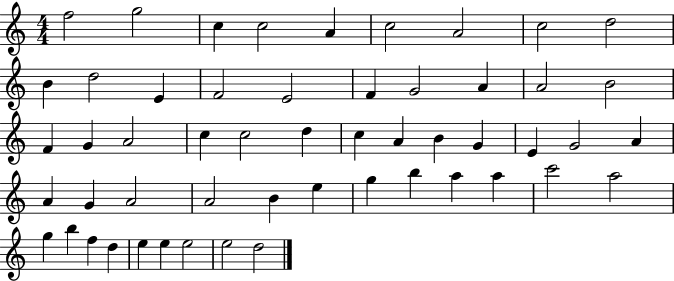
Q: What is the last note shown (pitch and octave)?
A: D5